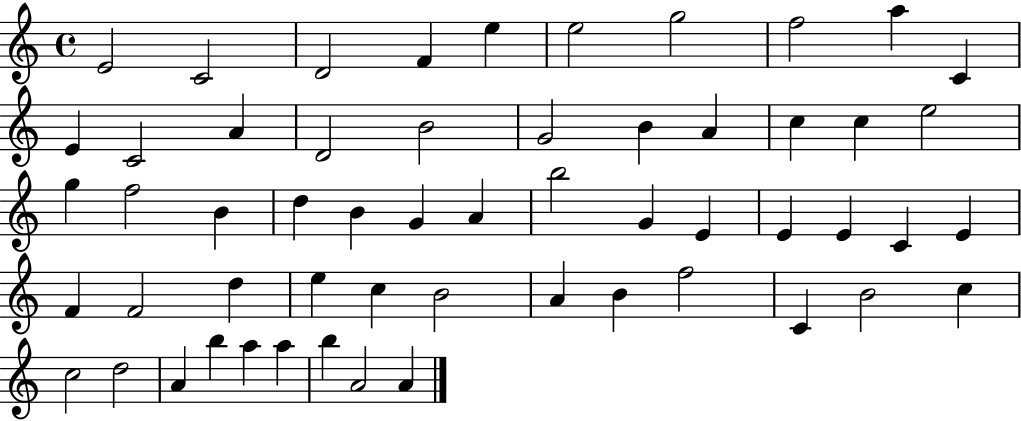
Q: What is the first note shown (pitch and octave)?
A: E4